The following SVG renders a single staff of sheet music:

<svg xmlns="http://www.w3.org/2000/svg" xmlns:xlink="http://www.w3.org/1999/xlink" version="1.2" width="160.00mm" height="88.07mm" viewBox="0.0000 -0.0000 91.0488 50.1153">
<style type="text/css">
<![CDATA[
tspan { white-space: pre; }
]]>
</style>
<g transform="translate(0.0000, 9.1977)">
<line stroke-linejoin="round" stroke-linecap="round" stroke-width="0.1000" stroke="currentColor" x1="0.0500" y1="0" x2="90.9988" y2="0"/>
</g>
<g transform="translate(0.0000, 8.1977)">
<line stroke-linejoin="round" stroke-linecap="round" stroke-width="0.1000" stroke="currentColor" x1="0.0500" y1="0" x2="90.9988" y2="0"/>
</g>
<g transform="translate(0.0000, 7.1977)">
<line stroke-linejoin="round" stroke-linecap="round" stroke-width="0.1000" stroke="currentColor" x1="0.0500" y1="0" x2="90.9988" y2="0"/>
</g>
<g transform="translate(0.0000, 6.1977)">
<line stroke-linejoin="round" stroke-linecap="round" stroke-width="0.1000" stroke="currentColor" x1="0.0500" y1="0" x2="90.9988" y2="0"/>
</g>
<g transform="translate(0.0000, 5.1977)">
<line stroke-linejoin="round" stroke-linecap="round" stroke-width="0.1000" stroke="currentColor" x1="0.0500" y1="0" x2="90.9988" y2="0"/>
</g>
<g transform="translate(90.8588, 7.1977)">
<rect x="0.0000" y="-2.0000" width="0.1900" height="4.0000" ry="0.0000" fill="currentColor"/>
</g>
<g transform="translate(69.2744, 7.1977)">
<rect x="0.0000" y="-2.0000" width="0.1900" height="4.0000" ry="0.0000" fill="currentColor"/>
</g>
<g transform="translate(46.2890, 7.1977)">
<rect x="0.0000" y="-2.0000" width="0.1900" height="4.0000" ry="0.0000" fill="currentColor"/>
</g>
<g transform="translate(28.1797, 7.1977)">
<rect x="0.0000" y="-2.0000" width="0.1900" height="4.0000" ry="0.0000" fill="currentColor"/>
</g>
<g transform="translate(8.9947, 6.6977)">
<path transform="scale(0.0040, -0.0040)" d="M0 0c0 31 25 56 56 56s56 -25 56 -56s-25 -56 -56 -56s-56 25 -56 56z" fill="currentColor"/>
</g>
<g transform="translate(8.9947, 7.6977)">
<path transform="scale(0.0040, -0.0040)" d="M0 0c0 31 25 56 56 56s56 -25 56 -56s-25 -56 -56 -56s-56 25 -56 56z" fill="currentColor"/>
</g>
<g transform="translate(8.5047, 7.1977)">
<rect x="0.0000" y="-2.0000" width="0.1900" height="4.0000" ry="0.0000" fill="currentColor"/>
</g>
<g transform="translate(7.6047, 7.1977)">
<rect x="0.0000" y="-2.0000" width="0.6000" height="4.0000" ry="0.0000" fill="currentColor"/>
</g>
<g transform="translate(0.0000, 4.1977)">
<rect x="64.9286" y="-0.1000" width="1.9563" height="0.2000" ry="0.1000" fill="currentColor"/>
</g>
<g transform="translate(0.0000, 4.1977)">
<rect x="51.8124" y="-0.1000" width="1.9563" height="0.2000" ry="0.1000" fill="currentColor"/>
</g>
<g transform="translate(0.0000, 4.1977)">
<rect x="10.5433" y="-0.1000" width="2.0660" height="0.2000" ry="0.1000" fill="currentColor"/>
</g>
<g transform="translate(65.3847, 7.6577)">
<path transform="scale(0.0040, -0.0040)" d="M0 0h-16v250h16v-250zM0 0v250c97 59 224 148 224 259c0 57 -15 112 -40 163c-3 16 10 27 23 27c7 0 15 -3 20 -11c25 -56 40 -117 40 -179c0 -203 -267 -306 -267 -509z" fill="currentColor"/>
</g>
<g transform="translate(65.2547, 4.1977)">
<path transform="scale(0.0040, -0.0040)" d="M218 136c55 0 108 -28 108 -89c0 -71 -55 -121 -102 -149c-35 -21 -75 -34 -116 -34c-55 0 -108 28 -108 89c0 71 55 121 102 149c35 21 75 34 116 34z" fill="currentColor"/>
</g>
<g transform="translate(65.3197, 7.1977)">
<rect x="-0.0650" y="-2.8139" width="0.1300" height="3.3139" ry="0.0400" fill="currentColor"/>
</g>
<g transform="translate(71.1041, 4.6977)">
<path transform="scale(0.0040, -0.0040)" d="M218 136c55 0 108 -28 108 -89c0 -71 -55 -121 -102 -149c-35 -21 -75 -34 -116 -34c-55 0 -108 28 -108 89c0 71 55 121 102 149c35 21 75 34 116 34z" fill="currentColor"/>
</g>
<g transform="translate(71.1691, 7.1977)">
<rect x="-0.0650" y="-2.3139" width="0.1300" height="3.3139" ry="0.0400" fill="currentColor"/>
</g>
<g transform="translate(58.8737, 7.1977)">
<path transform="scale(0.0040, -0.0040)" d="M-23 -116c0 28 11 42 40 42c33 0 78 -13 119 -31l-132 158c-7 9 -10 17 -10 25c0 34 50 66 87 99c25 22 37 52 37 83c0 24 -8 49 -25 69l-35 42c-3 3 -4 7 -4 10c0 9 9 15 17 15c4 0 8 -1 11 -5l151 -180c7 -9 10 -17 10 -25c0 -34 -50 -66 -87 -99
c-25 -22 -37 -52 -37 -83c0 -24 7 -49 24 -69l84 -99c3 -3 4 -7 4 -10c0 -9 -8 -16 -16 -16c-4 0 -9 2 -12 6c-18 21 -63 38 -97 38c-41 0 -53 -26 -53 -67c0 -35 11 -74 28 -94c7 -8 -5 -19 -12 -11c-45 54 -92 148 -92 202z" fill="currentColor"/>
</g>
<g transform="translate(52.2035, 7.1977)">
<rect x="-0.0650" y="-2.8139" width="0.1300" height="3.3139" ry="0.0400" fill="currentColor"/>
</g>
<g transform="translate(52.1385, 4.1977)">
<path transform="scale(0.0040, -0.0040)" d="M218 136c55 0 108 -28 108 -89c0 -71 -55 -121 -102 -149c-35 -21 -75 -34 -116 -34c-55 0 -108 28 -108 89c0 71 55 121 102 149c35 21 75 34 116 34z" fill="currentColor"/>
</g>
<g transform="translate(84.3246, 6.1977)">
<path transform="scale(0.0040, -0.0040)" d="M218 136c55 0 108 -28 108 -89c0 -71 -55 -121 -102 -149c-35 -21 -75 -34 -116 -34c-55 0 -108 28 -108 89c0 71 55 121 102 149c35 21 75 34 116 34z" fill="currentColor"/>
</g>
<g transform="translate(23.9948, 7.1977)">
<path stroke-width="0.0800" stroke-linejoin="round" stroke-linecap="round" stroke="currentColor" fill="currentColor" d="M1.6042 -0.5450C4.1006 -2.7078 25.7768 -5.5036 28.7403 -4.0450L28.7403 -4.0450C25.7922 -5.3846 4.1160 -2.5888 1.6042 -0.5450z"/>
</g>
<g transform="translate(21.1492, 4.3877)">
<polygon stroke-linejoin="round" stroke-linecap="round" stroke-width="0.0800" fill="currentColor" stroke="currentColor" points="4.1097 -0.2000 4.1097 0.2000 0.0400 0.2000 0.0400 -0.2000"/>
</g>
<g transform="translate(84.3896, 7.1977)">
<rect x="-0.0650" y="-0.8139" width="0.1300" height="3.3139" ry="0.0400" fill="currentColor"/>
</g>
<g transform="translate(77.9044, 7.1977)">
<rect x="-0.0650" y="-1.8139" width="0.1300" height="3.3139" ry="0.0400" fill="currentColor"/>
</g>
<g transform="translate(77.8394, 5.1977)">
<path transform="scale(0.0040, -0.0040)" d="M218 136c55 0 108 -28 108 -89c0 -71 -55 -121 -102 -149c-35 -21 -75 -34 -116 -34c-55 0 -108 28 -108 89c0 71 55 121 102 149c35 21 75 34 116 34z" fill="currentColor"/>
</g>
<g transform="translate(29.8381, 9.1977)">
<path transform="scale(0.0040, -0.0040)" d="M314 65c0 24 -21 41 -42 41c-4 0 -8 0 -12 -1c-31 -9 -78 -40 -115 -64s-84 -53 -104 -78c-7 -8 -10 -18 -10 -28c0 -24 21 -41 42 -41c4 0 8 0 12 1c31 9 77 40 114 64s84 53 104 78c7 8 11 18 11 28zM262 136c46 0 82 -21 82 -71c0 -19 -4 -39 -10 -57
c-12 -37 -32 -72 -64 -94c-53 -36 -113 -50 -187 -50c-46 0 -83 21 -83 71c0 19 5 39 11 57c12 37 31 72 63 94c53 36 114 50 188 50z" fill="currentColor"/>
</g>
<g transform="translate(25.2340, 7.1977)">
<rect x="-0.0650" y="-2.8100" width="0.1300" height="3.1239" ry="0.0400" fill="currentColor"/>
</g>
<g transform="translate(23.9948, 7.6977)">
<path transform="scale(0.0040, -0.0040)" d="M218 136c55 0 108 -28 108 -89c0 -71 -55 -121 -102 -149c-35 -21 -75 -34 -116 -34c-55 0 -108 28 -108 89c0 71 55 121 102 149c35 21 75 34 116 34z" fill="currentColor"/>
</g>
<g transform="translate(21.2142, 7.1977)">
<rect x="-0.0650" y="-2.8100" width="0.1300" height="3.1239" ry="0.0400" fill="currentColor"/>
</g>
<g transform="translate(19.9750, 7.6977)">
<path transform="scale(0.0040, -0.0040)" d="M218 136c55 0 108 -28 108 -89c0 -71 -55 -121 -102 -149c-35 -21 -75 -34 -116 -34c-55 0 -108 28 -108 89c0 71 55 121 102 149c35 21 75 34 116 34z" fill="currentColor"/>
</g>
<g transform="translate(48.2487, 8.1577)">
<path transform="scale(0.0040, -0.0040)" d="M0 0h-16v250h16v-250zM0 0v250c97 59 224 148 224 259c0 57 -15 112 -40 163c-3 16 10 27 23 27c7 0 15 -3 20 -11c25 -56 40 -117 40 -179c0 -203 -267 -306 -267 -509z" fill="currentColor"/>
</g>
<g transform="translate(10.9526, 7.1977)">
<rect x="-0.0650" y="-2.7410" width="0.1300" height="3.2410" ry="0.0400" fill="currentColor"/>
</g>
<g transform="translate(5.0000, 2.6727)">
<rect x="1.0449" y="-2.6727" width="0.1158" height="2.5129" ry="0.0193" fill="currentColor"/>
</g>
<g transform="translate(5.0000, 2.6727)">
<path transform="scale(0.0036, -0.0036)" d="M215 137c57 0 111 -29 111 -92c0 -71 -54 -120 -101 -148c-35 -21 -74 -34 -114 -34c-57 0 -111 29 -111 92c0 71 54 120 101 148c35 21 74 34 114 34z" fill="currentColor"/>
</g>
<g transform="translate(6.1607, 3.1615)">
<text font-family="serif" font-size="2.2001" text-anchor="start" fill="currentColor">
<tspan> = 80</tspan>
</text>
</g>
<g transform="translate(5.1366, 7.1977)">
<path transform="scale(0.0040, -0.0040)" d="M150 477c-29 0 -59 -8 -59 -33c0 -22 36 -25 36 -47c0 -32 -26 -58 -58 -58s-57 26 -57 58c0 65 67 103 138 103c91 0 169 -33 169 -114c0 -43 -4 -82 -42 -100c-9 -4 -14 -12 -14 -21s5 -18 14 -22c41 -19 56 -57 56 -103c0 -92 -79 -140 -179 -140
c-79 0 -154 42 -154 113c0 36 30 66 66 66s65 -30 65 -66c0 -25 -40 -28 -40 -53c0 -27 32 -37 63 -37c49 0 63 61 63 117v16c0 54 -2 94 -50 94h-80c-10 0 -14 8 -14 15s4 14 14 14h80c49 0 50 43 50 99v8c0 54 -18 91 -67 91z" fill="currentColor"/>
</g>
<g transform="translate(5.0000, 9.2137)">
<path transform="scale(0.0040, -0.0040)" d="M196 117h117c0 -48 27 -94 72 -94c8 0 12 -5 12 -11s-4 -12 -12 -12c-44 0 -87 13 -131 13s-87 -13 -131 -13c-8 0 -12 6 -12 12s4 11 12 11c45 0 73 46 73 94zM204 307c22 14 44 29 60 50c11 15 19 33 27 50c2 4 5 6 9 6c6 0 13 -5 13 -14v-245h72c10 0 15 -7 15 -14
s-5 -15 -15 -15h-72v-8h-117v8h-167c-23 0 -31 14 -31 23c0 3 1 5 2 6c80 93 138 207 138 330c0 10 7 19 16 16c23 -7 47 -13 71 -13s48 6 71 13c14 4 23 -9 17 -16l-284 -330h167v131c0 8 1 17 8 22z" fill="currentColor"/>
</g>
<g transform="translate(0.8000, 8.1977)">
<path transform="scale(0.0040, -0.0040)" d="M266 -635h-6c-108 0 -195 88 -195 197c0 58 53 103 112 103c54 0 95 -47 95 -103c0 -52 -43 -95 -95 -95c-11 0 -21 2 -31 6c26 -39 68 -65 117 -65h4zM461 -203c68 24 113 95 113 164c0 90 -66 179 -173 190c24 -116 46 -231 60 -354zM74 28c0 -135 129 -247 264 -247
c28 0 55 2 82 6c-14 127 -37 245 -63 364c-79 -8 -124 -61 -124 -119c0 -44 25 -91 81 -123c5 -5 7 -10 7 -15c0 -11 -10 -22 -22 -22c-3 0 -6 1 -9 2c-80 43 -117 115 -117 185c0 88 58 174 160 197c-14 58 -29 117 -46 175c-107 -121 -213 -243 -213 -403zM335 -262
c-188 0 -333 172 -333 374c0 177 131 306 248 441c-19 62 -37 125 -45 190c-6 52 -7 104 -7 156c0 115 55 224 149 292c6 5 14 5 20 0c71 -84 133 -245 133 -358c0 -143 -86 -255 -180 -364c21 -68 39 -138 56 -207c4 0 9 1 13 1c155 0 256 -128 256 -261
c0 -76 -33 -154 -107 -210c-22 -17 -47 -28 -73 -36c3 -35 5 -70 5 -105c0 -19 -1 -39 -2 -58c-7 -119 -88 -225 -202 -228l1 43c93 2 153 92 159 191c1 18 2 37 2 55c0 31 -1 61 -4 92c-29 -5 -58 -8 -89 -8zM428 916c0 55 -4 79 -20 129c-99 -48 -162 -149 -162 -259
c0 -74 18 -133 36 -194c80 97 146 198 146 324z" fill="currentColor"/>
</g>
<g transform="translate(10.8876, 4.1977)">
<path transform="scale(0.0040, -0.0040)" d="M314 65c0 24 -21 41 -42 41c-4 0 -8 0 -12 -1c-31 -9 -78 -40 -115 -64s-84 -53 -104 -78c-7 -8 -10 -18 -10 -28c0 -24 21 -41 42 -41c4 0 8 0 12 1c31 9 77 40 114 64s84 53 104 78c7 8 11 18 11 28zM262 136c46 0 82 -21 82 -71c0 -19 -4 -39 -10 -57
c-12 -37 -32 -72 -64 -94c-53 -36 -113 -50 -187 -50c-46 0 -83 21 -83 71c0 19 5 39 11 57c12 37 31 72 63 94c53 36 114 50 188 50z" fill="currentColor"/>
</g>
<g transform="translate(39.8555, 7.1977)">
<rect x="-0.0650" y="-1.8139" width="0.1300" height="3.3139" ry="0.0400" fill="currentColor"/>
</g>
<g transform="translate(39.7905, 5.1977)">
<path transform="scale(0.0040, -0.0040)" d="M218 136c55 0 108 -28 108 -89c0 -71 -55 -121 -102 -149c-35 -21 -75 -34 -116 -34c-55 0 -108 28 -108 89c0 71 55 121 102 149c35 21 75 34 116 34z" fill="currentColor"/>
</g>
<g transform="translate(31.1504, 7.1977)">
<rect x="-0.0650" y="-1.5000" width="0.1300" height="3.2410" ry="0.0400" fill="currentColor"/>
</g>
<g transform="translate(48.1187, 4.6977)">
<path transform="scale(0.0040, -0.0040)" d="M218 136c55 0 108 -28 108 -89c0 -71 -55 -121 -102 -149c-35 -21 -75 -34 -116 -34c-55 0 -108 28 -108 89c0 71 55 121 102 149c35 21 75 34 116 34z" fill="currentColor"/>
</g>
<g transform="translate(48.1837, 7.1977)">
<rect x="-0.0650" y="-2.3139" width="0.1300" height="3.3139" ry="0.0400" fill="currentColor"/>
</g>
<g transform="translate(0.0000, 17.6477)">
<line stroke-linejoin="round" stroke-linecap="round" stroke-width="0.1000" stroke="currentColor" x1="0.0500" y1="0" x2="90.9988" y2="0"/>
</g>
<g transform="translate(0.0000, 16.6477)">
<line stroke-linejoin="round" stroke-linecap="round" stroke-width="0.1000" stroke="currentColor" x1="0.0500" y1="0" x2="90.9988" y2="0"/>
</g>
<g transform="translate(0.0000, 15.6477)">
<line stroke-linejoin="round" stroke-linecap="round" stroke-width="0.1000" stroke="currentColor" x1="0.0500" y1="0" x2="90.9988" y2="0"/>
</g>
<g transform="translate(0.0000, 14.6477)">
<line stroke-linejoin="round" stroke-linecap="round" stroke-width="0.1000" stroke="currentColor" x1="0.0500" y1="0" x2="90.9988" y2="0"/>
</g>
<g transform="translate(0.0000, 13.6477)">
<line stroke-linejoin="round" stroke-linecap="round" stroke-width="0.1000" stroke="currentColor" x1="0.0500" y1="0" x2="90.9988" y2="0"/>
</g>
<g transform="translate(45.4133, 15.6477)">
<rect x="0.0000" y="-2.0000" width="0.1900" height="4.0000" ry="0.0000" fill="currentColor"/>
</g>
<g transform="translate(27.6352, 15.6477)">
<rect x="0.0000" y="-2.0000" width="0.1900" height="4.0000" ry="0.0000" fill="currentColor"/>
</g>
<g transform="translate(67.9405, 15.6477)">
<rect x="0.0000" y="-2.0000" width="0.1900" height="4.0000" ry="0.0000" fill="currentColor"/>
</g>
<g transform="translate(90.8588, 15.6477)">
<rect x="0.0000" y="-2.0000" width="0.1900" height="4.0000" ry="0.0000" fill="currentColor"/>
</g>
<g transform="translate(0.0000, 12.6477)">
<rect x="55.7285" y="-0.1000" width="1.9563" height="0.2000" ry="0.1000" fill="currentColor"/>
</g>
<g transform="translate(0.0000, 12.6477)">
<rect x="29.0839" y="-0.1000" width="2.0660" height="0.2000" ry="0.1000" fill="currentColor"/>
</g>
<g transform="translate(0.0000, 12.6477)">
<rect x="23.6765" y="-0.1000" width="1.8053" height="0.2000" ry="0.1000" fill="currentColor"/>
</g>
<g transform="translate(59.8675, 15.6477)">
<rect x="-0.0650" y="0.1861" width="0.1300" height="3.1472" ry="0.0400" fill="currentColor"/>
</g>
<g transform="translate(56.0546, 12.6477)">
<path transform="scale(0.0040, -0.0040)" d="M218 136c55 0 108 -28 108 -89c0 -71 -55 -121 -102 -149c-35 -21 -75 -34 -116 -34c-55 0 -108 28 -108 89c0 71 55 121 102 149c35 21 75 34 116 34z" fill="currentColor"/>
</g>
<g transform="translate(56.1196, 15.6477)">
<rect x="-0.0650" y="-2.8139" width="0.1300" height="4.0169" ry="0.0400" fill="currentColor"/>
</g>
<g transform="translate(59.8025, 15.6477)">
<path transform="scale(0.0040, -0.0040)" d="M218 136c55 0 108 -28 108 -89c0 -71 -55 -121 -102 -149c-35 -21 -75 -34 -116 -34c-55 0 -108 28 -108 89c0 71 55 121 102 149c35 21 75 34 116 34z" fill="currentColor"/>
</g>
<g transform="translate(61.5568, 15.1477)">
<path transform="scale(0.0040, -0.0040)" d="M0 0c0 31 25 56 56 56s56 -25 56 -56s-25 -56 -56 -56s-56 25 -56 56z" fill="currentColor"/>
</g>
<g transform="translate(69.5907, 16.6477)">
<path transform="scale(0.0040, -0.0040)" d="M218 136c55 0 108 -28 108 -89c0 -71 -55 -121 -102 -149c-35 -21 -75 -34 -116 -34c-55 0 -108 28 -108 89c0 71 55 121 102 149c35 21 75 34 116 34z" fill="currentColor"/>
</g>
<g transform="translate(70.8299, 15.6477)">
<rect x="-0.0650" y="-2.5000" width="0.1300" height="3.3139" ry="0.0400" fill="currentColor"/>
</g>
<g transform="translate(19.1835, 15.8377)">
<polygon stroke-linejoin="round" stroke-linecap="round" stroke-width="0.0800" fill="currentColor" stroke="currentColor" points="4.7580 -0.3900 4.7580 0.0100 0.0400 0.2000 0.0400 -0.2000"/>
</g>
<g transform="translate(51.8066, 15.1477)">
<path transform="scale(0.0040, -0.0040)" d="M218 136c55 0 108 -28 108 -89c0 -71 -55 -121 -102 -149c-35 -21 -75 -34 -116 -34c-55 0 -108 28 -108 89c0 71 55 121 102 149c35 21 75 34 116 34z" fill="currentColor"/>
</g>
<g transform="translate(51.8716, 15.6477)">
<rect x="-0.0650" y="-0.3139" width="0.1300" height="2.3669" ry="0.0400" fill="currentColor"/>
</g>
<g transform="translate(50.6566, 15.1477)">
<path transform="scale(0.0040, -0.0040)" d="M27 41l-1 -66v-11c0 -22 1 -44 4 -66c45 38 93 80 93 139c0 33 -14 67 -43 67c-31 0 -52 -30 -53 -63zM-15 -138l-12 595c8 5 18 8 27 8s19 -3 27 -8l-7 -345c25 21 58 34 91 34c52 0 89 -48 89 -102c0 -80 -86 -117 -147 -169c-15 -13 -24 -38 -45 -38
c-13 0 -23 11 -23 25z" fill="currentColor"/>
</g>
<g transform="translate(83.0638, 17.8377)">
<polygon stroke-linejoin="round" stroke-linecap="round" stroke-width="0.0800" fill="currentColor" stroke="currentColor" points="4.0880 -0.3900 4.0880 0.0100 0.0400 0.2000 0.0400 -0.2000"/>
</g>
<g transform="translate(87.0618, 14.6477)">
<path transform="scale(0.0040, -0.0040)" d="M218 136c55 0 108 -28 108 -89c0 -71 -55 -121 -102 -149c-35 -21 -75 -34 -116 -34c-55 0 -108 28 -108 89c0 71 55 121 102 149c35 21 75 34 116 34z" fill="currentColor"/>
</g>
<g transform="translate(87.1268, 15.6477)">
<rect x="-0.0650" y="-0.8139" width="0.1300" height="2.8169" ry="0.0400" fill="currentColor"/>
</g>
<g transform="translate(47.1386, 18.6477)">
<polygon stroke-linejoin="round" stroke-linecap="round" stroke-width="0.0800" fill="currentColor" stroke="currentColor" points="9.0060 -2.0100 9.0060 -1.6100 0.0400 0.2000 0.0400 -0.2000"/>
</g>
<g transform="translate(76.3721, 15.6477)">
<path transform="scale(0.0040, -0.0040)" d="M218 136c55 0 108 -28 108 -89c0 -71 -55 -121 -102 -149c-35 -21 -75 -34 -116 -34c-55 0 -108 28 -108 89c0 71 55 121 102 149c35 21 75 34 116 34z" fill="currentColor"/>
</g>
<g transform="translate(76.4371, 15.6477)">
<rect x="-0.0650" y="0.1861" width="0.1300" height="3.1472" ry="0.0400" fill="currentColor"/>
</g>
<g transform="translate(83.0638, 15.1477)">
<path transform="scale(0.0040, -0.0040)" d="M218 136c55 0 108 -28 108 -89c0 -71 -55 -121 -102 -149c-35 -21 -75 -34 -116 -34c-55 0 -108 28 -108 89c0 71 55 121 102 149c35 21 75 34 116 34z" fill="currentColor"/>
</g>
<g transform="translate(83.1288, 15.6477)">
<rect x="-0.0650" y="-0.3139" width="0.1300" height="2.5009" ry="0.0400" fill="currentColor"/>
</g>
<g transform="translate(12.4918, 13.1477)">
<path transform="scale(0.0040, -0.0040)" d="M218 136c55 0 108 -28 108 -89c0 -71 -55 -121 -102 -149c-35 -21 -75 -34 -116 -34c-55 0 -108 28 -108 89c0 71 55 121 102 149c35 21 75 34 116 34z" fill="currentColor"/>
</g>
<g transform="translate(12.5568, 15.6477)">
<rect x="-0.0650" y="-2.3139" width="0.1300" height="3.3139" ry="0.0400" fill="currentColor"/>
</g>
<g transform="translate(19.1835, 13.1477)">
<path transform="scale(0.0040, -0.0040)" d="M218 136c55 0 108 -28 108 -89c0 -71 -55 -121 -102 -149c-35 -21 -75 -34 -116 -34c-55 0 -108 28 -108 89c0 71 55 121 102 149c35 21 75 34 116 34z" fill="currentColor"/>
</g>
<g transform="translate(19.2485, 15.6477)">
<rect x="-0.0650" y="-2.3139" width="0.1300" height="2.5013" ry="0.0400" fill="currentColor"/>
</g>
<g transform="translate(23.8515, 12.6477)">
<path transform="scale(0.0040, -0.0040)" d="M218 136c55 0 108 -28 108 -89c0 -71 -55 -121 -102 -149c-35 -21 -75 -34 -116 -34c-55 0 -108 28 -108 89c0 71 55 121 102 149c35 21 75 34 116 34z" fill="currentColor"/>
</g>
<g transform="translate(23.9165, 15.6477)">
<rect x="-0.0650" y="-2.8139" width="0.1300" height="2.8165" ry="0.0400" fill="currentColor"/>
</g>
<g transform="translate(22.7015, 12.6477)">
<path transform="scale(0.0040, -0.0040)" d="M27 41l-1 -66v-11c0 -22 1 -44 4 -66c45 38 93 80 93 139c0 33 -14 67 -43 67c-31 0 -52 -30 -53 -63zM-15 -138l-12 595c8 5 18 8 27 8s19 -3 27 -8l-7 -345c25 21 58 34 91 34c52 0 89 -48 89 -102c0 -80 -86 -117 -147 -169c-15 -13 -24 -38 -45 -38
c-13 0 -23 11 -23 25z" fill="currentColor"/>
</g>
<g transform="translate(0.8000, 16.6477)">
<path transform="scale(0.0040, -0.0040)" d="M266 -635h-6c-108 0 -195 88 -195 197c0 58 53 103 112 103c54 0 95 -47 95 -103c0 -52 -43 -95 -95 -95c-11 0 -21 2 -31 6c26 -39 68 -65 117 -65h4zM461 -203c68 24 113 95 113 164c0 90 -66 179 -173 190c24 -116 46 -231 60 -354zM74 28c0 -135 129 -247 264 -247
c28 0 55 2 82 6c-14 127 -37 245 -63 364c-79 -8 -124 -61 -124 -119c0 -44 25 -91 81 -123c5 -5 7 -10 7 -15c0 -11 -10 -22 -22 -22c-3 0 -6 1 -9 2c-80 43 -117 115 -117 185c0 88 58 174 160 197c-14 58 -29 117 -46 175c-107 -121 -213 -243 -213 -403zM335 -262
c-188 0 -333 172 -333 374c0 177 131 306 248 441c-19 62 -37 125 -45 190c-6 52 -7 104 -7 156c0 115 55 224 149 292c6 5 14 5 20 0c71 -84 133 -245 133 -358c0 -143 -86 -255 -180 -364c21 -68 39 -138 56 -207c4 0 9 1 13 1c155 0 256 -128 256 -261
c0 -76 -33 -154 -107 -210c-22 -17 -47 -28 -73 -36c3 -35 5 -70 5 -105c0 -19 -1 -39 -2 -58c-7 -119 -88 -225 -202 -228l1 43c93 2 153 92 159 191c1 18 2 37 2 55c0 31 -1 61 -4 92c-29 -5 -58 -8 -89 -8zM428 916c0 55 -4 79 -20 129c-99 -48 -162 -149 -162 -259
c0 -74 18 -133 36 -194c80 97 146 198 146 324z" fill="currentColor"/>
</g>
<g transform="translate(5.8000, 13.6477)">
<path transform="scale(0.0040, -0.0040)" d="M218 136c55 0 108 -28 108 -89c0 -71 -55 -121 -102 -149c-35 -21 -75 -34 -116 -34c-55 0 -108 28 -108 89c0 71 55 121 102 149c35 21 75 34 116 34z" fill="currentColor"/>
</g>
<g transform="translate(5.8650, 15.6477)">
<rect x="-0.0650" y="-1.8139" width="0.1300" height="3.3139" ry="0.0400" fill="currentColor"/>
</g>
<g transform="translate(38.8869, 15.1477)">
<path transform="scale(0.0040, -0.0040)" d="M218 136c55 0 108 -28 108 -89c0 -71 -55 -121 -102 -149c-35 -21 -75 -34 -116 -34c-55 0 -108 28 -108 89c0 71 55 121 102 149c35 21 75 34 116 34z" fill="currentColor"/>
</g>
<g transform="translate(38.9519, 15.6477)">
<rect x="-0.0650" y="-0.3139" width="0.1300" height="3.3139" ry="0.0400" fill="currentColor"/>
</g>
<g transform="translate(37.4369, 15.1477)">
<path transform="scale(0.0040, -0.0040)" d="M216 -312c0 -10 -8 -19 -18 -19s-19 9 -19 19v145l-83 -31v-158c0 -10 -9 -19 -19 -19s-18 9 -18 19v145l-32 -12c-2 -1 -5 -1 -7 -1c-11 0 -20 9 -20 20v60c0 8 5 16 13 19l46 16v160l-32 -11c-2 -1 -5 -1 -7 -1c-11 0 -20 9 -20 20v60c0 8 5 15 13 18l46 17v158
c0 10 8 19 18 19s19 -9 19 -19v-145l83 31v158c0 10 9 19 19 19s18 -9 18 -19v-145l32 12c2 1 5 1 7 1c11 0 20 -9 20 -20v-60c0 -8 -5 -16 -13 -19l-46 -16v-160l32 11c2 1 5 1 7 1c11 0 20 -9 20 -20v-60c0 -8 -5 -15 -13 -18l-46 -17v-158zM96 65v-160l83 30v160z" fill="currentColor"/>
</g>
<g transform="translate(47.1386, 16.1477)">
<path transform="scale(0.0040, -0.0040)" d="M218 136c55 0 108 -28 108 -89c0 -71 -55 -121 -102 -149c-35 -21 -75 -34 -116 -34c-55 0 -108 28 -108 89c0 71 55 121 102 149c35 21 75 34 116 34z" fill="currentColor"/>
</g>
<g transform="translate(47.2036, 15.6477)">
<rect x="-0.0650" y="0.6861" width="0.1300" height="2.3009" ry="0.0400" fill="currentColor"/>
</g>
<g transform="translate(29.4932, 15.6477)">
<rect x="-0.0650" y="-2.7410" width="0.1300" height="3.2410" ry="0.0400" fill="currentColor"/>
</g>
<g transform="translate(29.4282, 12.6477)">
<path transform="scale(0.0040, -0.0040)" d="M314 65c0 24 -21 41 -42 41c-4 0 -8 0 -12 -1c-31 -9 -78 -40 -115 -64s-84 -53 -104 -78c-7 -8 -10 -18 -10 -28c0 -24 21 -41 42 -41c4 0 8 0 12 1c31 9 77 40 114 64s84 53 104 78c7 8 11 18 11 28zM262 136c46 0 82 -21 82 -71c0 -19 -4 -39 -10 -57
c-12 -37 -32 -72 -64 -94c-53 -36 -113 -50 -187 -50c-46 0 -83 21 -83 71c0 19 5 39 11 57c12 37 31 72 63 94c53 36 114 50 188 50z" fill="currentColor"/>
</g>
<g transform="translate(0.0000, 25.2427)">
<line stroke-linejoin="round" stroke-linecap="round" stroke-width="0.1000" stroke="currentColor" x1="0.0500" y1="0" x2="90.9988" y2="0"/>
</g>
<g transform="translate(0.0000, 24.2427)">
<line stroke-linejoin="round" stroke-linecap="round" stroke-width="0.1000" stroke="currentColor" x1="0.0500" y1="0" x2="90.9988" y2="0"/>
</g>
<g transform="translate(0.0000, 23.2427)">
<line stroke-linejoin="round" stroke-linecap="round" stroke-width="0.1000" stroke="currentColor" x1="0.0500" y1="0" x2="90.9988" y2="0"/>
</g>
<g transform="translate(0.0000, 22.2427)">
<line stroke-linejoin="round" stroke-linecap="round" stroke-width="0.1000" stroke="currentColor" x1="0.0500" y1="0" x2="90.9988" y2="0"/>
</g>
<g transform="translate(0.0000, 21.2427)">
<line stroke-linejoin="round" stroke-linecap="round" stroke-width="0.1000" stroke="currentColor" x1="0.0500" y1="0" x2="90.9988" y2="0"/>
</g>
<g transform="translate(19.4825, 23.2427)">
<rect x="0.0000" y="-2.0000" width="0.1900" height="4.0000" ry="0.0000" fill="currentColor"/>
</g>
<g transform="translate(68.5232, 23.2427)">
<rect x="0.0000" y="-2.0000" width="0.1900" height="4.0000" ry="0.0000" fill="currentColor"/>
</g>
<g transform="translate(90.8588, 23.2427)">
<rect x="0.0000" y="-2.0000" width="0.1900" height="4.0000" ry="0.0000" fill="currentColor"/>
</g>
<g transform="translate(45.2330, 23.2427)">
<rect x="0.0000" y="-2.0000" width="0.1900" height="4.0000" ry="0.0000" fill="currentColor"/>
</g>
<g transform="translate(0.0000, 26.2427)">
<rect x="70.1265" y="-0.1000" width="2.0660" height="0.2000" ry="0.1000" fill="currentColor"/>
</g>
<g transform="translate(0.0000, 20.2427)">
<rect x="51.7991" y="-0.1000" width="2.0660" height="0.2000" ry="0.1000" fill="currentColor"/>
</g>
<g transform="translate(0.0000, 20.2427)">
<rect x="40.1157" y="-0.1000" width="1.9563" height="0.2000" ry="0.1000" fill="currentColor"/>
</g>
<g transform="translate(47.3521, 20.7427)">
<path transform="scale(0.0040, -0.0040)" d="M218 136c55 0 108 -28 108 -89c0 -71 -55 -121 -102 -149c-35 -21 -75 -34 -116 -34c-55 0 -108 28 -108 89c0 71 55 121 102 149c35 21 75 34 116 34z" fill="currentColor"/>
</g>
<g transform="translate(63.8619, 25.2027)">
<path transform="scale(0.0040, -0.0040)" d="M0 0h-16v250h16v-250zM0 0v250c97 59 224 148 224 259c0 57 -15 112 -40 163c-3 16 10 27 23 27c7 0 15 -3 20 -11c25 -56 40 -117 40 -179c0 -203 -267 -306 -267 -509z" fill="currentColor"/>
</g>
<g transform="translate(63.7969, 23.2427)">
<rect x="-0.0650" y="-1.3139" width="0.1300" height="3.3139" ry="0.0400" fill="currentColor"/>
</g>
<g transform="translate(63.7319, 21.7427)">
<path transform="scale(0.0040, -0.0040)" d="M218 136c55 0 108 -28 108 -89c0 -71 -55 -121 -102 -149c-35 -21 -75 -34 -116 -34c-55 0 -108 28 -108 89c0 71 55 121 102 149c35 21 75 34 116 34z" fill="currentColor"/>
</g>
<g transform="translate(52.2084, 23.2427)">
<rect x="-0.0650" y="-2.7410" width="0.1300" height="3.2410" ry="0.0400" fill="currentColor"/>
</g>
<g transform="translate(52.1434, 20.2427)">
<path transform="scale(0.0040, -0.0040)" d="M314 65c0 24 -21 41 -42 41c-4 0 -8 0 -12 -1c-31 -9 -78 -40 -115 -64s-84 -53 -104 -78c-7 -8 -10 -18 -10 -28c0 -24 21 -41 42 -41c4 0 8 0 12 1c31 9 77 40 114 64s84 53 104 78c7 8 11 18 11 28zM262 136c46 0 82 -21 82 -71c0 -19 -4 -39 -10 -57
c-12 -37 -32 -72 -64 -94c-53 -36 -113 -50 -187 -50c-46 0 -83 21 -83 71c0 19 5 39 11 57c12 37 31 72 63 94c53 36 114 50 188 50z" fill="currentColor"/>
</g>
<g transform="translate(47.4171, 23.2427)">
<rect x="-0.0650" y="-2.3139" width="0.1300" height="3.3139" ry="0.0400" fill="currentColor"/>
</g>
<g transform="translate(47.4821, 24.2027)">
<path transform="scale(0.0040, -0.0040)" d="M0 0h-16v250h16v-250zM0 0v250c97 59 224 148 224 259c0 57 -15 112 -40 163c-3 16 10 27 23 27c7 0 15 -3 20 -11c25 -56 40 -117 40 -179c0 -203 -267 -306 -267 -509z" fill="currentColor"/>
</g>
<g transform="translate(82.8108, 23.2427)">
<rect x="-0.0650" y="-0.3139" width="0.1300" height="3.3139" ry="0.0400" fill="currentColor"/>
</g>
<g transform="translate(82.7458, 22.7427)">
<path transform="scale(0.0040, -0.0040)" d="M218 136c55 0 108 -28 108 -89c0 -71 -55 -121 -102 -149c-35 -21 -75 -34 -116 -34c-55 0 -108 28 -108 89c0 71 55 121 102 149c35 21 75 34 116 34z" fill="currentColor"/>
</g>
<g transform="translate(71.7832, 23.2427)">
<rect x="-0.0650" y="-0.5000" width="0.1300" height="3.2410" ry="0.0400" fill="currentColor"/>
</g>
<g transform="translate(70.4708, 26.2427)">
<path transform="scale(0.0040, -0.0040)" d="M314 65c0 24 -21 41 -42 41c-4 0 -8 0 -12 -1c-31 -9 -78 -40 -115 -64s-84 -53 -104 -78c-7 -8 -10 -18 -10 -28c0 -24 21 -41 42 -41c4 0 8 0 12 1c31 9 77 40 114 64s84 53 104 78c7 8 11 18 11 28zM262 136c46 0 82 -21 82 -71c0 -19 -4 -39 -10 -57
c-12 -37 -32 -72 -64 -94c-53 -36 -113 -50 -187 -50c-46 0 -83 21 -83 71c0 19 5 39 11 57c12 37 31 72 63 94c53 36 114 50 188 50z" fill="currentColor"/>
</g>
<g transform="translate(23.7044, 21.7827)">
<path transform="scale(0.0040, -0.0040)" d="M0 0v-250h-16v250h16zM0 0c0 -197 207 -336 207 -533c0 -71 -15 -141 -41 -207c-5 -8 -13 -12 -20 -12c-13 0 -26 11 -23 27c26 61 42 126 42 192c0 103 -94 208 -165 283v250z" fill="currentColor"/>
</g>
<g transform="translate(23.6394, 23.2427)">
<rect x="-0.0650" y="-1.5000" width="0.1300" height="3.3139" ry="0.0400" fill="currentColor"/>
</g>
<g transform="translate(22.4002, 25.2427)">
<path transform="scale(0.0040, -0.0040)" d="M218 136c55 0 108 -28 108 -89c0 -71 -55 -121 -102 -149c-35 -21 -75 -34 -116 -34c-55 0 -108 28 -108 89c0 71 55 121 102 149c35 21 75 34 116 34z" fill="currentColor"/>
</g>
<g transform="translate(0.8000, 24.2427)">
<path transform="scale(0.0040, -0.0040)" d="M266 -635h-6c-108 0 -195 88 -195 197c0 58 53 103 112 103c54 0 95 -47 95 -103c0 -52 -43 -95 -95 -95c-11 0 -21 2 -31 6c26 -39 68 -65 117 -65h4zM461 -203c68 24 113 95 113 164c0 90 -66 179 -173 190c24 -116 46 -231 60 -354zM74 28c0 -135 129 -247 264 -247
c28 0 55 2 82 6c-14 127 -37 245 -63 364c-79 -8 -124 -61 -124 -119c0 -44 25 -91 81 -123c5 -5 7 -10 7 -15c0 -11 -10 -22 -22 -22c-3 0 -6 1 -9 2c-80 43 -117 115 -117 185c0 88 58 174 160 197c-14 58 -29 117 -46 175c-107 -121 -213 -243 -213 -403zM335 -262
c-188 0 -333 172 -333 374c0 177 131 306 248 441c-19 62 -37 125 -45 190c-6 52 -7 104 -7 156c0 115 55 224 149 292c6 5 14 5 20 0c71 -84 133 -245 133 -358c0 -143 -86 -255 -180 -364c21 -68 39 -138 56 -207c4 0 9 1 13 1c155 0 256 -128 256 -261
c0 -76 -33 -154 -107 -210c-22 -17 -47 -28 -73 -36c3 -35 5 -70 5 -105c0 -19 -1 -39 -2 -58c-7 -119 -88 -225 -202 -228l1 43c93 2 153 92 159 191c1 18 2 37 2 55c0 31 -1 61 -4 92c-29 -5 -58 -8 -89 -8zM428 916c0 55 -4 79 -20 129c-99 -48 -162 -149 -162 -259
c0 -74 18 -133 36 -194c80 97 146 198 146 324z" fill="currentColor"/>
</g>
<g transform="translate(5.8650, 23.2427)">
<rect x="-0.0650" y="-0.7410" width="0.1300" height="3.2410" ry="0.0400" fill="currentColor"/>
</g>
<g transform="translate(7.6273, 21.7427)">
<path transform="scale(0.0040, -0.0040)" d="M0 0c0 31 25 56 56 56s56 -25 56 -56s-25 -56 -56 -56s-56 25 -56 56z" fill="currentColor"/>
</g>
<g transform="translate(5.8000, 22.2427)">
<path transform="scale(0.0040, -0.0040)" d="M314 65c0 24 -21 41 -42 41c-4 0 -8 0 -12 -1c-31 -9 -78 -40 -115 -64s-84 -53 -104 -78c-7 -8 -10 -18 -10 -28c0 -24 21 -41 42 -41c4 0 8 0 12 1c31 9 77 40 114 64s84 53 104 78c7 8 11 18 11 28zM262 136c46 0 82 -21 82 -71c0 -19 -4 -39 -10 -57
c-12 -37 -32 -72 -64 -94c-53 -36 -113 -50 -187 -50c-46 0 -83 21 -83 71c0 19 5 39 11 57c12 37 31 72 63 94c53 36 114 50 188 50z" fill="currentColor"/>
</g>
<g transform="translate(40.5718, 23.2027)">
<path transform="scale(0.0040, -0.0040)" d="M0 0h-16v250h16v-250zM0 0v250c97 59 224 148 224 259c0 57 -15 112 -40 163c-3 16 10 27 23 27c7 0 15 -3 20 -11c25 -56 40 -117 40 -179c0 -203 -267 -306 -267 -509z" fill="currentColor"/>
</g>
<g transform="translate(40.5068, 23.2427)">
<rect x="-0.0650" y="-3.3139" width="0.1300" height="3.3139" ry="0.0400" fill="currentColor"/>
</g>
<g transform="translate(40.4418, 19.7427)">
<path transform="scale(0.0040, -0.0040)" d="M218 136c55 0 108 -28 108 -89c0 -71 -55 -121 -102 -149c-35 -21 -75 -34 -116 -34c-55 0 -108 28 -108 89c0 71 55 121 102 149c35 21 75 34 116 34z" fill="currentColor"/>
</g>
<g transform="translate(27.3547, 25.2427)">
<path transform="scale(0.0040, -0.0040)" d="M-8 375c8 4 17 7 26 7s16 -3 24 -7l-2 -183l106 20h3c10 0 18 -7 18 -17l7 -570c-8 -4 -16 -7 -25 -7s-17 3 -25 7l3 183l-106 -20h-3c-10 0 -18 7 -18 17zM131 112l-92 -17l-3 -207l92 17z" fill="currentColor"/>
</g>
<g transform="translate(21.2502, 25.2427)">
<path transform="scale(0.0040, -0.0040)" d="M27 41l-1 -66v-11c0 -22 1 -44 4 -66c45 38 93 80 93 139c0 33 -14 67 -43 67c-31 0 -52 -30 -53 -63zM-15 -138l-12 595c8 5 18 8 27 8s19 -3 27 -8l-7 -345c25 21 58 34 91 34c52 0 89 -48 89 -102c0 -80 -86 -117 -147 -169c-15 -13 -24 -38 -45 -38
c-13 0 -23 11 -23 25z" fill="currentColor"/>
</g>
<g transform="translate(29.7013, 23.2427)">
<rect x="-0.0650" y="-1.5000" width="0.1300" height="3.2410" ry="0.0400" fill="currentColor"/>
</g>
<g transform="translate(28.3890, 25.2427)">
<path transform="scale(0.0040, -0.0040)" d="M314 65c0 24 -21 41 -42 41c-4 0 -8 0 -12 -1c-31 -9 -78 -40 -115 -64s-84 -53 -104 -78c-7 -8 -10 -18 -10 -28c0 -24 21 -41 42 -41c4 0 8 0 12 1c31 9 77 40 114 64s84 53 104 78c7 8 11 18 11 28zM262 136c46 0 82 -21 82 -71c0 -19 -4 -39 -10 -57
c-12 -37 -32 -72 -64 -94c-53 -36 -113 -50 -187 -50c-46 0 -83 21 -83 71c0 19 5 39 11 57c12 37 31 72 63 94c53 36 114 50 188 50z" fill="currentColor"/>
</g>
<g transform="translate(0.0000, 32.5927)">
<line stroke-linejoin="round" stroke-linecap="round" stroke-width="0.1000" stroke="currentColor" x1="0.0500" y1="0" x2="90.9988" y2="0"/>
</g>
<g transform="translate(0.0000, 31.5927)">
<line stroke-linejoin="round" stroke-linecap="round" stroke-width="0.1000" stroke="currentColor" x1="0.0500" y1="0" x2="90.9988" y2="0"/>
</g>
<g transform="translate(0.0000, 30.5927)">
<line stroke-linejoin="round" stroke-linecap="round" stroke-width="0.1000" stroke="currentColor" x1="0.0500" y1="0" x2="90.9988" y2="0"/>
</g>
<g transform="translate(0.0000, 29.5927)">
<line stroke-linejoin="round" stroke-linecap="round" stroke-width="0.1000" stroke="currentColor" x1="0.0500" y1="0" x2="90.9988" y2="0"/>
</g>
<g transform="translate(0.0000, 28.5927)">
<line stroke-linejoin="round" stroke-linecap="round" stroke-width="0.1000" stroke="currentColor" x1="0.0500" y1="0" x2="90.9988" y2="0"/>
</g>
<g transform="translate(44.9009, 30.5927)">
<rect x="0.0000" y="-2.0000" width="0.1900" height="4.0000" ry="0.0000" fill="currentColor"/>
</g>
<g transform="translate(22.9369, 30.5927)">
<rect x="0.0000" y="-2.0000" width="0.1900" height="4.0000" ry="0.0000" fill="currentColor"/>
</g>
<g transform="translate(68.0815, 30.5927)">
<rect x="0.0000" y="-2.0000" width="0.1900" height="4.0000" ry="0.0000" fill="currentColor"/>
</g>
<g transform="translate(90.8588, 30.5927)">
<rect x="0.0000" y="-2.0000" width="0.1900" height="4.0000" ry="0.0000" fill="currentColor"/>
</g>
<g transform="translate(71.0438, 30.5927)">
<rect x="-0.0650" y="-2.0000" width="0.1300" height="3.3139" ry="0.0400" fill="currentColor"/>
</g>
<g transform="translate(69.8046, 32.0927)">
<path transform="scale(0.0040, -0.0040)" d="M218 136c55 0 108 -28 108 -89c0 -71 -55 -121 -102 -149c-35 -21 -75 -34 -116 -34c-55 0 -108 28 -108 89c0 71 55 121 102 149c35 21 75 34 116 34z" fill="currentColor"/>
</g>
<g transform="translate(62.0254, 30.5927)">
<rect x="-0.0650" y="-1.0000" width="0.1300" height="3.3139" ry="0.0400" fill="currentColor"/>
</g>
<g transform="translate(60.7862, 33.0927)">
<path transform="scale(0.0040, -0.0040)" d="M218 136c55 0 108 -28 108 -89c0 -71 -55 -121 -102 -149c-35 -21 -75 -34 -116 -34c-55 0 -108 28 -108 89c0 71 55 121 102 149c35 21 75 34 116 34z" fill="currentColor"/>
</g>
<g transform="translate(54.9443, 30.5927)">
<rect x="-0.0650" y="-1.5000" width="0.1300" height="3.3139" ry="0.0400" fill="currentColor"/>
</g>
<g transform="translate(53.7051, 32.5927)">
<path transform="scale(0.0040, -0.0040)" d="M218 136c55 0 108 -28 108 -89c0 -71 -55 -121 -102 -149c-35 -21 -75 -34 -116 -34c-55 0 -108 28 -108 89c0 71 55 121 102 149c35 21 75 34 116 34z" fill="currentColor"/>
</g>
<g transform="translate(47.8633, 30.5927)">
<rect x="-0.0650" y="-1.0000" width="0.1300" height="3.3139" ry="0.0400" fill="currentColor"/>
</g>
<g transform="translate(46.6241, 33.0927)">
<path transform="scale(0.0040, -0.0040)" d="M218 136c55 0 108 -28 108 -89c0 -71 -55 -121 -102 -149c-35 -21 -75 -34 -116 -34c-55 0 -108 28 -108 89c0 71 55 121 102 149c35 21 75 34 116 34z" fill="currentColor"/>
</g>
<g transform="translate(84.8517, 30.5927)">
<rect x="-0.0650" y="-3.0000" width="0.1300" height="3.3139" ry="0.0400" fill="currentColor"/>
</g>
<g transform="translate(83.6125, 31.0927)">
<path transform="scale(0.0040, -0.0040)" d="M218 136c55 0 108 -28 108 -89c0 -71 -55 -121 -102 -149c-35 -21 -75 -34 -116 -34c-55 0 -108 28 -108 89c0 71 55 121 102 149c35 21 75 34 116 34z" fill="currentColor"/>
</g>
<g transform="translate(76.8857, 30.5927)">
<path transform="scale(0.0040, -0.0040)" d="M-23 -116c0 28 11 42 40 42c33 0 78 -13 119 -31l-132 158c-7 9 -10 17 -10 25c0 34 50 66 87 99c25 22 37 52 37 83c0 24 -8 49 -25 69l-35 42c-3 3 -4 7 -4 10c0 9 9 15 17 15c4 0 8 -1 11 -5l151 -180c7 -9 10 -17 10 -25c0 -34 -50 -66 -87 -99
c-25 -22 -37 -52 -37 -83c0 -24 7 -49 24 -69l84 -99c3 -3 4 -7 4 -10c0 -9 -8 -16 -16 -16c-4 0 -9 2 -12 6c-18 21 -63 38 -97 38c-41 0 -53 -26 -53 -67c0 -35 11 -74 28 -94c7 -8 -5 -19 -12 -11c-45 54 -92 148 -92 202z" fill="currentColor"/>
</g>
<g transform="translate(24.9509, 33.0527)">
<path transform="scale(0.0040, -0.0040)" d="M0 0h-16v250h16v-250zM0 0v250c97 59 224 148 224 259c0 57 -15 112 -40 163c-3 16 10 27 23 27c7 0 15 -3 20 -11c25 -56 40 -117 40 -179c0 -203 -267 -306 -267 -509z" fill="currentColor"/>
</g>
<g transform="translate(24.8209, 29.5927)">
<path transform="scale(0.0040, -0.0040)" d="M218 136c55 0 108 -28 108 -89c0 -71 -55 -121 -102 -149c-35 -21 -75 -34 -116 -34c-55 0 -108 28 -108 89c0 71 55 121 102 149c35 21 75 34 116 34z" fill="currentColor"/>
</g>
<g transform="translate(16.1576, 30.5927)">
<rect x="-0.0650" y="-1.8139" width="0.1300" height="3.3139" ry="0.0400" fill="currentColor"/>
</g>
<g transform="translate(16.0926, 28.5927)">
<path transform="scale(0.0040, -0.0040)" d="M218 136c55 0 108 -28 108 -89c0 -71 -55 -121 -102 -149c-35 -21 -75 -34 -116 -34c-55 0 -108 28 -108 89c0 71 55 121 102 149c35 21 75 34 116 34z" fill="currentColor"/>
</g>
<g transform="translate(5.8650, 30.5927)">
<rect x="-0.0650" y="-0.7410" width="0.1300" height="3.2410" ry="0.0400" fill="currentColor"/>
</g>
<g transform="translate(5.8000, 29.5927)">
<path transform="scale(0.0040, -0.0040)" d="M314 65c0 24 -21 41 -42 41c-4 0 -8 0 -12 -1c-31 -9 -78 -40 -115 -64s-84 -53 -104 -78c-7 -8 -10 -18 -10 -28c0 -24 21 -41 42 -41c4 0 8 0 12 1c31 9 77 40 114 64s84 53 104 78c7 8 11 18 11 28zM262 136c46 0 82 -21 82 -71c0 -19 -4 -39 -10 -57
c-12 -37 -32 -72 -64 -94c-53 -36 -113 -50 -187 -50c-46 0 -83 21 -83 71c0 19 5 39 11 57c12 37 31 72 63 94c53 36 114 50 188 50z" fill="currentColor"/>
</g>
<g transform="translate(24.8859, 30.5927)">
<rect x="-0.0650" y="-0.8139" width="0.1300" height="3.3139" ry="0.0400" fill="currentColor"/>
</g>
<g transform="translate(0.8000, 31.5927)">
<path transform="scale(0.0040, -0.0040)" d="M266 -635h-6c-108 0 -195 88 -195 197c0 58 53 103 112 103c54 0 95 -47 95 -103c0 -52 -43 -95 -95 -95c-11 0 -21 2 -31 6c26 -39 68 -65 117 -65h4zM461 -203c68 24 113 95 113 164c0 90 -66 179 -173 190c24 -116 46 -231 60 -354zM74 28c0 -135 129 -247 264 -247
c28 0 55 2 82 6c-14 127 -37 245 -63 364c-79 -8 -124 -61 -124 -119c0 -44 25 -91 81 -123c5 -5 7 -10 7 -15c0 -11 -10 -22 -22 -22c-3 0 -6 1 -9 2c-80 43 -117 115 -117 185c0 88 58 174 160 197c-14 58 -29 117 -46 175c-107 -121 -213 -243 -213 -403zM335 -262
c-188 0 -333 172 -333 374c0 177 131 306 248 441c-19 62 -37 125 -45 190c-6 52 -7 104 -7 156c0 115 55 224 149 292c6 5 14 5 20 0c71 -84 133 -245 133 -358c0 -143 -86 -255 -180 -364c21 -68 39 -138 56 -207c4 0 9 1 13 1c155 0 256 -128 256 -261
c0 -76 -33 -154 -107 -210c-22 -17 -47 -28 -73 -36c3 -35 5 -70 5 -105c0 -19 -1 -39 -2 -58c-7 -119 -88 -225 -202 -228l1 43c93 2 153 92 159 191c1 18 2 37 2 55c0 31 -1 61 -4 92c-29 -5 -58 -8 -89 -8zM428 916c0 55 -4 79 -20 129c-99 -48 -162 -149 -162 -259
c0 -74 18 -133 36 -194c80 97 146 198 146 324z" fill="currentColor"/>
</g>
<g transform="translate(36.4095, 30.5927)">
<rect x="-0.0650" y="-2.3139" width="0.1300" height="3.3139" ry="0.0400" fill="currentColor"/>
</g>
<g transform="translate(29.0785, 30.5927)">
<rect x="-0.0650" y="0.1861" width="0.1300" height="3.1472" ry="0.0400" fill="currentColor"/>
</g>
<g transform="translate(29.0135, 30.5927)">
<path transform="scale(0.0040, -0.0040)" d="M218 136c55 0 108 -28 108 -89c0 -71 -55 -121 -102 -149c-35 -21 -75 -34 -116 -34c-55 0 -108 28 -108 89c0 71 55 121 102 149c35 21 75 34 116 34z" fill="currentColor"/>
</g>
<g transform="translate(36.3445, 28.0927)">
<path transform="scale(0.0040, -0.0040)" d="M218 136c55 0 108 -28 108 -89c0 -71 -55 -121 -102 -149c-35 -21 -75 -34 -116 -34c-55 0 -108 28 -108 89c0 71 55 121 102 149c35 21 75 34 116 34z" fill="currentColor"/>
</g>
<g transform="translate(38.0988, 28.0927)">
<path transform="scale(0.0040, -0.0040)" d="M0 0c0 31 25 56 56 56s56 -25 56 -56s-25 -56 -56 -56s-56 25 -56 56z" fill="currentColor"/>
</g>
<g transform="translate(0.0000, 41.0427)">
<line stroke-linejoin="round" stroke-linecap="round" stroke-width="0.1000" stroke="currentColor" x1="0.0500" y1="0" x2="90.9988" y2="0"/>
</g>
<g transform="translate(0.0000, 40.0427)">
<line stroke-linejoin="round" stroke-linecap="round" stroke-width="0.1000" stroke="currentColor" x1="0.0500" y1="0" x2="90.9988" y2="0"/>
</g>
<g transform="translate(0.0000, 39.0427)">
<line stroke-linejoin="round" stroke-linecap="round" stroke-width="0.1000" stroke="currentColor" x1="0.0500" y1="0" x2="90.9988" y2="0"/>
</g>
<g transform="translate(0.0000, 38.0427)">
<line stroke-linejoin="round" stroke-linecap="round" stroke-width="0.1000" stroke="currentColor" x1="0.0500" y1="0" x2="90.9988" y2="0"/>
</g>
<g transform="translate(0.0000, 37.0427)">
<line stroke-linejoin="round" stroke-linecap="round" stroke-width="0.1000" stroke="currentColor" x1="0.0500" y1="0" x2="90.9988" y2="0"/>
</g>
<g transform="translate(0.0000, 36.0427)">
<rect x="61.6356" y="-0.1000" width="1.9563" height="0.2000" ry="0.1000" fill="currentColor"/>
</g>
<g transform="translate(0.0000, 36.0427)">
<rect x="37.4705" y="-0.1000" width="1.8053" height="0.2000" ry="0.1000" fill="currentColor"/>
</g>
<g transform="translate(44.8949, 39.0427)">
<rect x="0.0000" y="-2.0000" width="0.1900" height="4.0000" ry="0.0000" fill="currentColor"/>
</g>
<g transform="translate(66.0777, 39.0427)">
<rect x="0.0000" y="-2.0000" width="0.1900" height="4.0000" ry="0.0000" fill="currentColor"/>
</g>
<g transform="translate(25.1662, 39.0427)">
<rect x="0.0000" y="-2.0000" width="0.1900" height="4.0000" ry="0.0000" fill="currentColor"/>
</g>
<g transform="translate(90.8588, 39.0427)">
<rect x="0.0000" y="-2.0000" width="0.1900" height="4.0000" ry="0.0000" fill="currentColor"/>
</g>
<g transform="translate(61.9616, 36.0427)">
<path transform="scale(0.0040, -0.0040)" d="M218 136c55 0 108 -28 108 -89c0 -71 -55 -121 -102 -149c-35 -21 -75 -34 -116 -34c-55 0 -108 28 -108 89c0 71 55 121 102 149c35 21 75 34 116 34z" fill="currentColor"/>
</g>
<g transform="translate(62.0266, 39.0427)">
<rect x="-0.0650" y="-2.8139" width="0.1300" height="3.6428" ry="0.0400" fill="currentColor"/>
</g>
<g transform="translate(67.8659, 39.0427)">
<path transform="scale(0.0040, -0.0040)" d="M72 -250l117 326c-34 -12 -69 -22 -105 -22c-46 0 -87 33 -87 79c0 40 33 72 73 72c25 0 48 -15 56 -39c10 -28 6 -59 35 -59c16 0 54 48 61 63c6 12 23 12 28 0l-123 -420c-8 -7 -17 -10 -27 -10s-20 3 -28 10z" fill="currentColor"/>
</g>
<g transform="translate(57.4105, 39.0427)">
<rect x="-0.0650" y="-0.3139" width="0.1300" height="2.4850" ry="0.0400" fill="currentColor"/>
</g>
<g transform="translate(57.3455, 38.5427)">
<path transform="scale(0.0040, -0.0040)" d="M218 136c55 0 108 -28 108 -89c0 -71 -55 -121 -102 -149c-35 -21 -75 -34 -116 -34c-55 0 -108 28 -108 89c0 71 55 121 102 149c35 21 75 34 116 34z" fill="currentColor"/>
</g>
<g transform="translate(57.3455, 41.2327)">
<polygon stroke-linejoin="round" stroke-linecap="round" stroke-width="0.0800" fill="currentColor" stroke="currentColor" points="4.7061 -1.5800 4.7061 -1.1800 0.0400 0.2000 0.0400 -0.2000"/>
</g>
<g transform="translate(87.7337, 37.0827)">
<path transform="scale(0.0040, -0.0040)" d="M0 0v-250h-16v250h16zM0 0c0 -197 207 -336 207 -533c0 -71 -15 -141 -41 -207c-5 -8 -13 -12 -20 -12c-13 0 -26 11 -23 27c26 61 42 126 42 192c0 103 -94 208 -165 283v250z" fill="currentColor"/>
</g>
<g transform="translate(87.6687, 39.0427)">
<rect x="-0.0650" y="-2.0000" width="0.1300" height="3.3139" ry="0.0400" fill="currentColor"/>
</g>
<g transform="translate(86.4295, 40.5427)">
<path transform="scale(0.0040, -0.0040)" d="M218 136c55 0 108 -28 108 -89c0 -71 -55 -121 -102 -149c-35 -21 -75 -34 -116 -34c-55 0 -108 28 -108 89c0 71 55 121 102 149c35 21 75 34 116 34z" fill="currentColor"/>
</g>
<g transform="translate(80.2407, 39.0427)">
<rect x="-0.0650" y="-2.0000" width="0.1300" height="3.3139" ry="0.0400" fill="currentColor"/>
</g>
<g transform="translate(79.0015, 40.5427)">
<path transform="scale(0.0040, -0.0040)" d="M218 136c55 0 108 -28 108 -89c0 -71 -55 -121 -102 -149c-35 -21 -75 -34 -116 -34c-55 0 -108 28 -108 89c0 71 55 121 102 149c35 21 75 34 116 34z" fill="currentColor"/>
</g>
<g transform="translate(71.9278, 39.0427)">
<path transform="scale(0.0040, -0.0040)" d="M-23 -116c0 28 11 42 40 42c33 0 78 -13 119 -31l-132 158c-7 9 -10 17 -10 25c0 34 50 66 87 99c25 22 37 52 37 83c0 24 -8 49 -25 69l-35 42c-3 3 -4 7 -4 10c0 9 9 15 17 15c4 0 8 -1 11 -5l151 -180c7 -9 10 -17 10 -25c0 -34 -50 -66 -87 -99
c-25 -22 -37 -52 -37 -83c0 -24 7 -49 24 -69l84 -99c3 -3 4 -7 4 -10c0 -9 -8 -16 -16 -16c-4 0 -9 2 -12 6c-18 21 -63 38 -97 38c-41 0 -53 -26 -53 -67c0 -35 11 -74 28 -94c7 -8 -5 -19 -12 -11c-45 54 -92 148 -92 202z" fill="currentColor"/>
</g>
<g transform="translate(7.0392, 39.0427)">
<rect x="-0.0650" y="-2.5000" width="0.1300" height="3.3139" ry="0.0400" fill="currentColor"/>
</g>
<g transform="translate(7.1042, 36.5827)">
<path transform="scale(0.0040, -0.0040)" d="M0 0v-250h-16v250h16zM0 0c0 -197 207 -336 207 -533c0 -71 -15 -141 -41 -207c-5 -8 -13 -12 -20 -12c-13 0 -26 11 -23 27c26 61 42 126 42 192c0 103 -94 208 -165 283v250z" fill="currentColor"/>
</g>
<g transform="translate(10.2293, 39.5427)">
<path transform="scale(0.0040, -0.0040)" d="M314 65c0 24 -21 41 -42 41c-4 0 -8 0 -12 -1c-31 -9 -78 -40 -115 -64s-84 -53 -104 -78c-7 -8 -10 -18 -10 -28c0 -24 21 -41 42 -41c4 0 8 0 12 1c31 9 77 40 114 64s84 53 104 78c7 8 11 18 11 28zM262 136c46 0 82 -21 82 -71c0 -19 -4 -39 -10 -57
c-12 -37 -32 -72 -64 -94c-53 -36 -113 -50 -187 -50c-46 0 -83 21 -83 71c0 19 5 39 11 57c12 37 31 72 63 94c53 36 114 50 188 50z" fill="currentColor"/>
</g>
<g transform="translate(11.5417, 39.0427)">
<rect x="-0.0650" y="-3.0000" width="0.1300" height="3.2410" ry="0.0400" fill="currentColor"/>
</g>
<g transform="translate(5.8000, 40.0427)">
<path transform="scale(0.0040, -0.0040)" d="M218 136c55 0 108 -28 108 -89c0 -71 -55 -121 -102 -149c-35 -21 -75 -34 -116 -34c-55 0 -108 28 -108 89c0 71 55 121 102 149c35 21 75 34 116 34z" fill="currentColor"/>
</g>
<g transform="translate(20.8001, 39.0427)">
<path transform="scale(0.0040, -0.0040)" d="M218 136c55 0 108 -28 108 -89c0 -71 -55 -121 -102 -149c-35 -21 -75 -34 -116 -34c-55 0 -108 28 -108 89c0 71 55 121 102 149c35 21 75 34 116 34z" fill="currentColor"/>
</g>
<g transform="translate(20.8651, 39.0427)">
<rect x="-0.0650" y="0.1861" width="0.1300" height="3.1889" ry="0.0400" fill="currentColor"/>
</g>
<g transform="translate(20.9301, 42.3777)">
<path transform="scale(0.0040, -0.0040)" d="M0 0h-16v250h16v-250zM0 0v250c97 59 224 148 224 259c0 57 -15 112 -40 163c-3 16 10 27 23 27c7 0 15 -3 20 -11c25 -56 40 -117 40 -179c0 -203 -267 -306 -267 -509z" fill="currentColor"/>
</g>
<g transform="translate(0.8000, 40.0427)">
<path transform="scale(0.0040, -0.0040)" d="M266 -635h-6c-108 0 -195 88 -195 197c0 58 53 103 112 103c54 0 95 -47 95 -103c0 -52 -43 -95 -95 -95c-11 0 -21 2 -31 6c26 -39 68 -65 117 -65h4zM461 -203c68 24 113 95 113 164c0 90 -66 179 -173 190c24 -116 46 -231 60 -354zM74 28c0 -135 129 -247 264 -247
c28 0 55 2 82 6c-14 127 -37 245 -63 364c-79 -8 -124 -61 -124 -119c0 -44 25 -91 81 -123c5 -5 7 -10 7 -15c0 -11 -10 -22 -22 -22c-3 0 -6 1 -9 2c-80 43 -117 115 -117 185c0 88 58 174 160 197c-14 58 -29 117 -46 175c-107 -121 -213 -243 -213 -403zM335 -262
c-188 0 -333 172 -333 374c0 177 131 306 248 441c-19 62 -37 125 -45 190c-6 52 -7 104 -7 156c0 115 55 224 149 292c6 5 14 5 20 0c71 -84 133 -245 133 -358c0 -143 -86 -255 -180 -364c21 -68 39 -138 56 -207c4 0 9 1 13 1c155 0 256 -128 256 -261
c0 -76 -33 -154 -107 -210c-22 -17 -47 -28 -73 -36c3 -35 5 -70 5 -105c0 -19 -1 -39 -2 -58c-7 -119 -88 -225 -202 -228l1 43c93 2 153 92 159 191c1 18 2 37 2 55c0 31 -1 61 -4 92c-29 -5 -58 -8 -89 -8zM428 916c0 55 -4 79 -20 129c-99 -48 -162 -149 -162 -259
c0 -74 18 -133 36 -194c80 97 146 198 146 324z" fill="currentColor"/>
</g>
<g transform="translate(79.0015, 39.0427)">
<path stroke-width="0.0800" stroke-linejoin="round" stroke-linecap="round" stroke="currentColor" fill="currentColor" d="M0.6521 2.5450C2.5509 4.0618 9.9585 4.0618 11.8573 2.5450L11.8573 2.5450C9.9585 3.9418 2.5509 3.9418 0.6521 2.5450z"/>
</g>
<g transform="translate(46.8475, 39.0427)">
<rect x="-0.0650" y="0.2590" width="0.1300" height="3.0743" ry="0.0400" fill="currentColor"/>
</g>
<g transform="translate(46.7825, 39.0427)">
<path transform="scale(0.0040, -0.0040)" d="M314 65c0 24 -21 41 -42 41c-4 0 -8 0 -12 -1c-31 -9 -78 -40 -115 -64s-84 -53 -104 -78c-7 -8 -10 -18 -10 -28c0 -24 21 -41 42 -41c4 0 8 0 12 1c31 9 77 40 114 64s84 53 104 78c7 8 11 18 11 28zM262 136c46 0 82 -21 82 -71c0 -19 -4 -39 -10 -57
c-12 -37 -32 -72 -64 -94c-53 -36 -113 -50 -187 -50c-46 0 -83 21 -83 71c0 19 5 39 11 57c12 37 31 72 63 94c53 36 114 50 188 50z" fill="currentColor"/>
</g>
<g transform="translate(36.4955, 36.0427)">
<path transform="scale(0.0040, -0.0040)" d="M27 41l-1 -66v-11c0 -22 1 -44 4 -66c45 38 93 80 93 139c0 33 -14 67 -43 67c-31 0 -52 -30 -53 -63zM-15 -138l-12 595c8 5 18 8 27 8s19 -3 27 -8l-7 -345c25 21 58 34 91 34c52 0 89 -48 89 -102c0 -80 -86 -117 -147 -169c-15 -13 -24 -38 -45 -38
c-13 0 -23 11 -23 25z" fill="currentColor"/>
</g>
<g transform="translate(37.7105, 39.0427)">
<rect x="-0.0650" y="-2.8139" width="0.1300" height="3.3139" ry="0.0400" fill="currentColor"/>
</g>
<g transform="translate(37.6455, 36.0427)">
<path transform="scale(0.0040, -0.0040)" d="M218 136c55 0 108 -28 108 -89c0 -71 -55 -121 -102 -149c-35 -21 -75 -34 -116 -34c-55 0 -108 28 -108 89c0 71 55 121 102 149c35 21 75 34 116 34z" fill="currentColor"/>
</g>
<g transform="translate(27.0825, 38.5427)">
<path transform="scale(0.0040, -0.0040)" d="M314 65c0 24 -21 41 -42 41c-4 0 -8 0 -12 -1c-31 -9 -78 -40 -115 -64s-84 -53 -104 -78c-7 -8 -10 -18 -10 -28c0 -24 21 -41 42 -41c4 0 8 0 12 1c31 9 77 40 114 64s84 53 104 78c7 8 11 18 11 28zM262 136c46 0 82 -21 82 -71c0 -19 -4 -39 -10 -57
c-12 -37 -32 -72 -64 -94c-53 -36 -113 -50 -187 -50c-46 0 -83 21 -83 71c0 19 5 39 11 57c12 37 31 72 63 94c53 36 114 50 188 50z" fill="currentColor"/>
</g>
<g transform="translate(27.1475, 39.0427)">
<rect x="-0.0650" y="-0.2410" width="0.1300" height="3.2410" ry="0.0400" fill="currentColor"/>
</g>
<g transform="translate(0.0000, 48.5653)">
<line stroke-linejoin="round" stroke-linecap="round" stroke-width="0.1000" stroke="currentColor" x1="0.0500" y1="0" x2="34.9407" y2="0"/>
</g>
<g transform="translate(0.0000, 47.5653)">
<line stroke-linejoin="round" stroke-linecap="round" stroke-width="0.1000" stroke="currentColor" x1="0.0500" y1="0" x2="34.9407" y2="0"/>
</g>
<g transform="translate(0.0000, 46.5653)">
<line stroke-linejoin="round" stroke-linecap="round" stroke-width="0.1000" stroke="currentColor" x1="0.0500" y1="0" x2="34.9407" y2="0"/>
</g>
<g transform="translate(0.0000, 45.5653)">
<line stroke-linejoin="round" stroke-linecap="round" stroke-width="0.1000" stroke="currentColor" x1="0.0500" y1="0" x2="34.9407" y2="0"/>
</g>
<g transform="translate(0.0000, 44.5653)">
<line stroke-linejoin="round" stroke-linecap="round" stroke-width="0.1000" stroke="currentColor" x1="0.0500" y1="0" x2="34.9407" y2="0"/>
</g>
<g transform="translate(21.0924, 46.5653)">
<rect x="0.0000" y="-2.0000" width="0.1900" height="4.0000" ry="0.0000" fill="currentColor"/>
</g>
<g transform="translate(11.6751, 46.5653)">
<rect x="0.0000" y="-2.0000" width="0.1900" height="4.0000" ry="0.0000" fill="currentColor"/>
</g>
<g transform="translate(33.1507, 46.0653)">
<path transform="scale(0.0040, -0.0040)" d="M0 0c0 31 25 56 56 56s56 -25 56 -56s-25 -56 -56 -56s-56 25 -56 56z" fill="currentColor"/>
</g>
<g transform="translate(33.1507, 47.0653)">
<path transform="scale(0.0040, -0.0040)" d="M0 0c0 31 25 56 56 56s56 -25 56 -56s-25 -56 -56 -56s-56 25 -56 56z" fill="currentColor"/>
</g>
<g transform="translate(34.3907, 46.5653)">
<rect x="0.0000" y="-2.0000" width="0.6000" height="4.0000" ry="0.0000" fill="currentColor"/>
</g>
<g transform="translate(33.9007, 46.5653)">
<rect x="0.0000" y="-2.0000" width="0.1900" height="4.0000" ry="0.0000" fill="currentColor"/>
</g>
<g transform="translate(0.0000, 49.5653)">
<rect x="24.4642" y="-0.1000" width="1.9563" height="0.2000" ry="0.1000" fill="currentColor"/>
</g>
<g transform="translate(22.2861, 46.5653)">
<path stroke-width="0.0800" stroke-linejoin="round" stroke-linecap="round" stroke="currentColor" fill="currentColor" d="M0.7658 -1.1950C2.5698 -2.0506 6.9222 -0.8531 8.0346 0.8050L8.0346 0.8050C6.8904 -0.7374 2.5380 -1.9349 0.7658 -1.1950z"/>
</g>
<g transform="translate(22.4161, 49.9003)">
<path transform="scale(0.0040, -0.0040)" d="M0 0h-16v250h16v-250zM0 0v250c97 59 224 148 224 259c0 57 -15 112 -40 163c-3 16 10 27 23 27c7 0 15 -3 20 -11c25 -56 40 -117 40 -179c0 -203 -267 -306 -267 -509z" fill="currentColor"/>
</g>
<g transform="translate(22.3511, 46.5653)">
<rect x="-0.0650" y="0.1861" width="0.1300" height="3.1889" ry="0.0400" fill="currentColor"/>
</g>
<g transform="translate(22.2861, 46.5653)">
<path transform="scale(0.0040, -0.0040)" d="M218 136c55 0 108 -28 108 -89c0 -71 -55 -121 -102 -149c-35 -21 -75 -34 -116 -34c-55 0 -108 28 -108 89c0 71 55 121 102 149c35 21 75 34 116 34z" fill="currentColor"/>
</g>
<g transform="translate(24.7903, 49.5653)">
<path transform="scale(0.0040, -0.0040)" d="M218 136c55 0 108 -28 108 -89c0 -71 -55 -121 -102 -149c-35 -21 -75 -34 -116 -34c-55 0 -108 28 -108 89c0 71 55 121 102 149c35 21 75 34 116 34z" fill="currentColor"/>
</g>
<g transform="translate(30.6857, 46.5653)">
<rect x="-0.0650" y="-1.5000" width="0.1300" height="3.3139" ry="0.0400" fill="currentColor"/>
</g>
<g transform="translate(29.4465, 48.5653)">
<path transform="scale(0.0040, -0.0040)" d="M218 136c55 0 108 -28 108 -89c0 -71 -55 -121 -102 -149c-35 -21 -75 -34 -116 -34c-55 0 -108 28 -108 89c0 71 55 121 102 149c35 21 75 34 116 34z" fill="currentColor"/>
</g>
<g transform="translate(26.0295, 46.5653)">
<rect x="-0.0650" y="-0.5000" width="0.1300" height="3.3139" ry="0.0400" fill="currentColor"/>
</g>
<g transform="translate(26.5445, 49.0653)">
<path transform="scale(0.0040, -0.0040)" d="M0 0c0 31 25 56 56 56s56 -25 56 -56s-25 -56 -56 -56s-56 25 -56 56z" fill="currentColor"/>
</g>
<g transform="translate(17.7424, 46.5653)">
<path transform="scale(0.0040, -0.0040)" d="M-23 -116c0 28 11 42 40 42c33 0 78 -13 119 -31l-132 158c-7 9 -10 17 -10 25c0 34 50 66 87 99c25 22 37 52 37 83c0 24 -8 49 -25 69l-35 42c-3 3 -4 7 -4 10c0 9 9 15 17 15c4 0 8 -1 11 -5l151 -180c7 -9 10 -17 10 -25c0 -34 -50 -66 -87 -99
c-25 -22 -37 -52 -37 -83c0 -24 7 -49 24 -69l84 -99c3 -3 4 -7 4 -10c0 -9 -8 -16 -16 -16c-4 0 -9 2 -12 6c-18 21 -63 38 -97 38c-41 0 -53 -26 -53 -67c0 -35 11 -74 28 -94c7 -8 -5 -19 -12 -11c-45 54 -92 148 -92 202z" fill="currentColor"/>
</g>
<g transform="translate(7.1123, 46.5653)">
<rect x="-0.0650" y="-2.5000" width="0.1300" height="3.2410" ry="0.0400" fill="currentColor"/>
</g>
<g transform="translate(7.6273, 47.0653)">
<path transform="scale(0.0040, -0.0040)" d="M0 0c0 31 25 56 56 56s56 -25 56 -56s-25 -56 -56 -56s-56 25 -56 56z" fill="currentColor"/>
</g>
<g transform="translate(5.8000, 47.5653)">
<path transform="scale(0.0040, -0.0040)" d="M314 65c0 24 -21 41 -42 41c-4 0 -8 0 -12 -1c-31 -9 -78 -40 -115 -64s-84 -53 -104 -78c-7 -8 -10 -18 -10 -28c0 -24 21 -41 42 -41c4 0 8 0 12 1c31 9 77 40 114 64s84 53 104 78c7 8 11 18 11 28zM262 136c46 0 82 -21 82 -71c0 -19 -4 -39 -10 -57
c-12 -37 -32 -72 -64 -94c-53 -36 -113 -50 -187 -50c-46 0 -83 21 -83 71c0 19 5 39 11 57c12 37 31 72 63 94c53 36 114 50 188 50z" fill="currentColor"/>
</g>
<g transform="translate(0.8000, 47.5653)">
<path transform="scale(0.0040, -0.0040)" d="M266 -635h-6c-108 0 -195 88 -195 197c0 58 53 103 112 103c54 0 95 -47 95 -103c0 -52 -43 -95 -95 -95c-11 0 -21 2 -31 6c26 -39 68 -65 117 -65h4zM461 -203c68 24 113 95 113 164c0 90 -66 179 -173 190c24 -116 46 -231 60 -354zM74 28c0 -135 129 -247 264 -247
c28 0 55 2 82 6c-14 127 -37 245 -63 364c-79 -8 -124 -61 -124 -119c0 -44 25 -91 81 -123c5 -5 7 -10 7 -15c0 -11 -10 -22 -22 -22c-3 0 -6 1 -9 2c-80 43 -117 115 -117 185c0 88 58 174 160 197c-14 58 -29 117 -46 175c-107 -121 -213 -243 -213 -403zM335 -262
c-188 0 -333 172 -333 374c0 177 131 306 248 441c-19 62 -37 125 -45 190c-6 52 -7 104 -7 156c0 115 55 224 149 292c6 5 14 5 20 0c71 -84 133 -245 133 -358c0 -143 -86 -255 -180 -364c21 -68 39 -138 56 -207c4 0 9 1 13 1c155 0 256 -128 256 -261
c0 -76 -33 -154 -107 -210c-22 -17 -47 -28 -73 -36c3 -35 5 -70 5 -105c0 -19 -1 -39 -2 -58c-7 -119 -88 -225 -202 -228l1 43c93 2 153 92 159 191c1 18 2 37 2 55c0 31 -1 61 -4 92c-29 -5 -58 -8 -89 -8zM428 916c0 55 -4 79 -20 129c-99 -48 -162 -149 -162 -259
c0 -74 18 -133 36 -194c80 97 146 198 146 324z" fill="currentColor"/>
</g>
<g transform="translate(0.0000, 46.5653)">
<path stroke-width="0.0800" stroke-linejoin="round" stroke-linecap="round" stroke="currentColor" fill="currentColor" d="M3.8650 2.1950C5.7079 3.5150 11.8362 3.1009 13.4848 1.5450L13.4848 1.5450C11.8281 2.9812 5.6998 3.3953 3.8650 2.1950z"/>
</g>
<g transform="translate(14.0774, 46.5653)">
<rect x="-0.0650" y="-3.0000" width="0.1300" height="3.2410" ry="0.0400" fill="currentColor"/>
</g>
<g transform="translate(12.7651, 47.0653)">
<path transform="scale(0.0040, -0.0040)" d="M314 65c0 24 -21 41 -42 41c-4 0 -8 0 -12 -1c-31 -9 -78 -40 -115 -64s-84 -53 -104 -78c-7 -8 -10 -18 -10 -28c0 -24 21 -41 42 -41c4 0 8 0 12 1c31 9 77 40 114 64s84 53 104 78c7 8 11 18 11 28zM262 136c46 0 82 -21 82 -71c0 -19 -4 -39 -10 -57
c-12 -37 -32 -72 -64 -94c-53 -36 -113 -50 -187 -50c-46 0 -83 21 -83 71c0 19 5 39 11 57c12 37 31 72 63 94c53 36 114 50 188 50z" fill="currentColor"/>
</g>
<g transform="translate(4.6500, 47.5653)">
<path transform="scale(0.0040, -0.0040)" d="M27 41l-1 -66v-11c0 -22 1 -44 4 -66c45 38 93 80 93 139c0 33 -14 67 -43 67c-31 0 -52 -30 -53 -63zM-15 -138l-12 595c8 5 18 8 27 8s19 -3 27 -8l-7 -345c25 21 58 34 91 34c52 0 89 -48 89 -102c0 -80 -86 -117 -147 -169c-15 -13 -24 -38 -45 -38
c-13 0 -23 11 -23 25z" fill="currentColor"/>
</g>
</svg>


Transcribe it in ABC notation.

X:1
T:
M:3/4
L:1/8
Q:1/4=80
K:C
|: a4 A (A | E4 f2 | g a2) z2 a | g2 f2 d2 |
f2 g2 g _a | a4 ^c2 | A _c a B3 | G2 B2 c d |
d6 | _E =E4 b | g a4 e | C4 c2 |
d4 f2 | d B2 g3 | D2 E2 D2 | F2 z2 A2 |
G A4 B | c4 _a2 | B4 c a | z z2 (F2 F |
_G6 | A4) z2 | (B C3 E2) :|